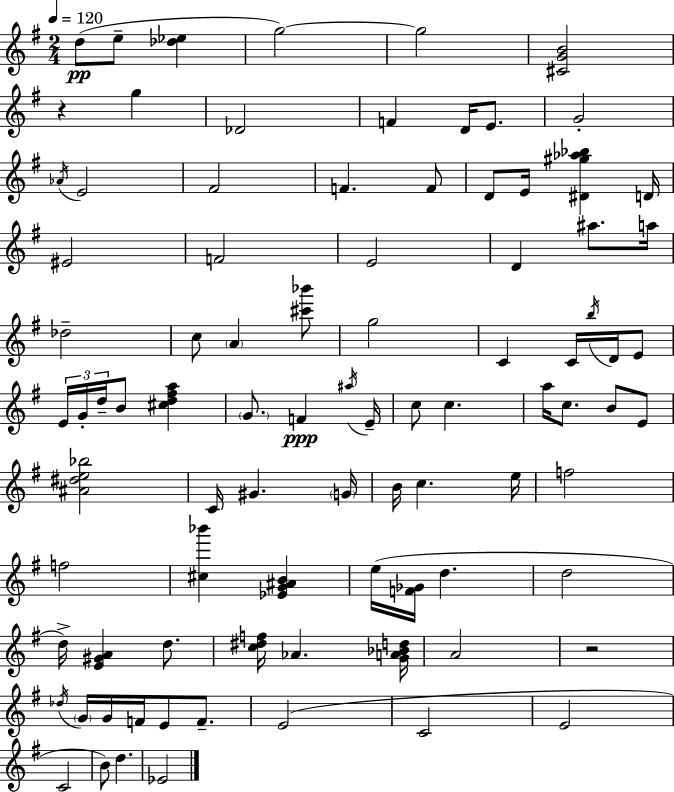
{
  \clef treble
  \numericTimeSignature
  \time 2/4
  \key e \minor
  \tempo 4 = 120
  d''8(\pp e''8-- <des'' ees''>4 | g''2~) | g''2 | <cis' g' b'>2 | \break r4 g''4 | des'2 | f'4 d'16 e'8. | g'2-. | \break \acciaccatura { aes'16 } e'2 | fis'2 | f'4. f'8 | d'8 e'16 <dis' gis'' aes'' bes''>4 d'16 | \break eis'2 | f'2 | e'2 | d'4 ais''8. a''16 | \break des''2-- | c''8 \parenthesize a'4 <cis''' bes'''>8 | g''2 | c'4 c'16 \acciaccatura { b''16 } d'16 e'8 | \break \tuplet 3/2 { e'16 g'16-. d''16-- } b'8 <cis'' d'' fis'' a''>4 | \parenthesize g'8. f'4\ppp \acciaccatura { ais''16 } e'16-- | c''8 c''4. | a''16 c''8. b'8 e'8 | \break <ais' dis'' e'' bes''>2 | c'16 gis'4. \parenthesize g'16 | b'16 c''4. e''16 | f''2 | \break f''2 | <cis'' bes'''>4 <ees' g' ais' b'>4 | e''16( <f' ges'>16 d''4. | d''2 | \break d''16->) <e' gis' a'>4 d''8. | <c'' dis'' f''>16 aes'4. <g' a' bes' d''>16 | a'2 | r2 | \break \acciaccatura { des''16 } \parenthesize g'16 g'16 f'16 e'8 f'8.-- | e'2( | c'2 | e'2 | \break c'2 | b'8) d''4. | ees'2 | \bar "|."
}